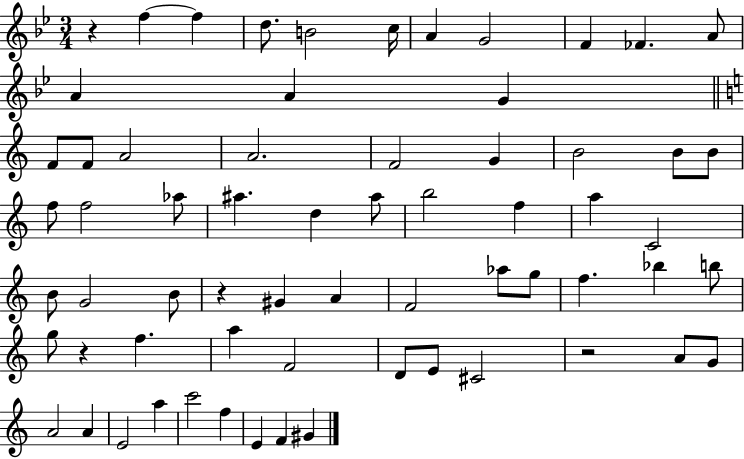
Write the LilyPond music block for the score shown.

{
  \clef treble
  \numericTimeSignature
  \time 3/4
  \key bes \major
  r4 f''4~ f''4 | d''8. b'2 c''16 | a'4 g'2 | f'4 fes'4. a'8 | \break a'4 a'4 g'4 | \bar "||" \break \key a \minor f'8 f'8 a'2 | a'2. | f'2 g'4 | b'2 b'8 b'8 | \break f''8 f''2 aes''8 | ais''4. d''4 ais''8 | b''2 f''4 | a''4 c'2 | \break b'8 g'2 b'8 | r4 gis'4 a'4 | f'2 aes''8 g''8 | f''4. bes''4 b''8 | \break g''8 r4 f''4. | a''4 f'2 | d'8 e'8 cis'2 | r2 a'8 g'8 | \break a'2 a'4 | e'2 a''4 | c'''2 f''4 | e'4 f'4 gis'4 | \break \bar "|."
}